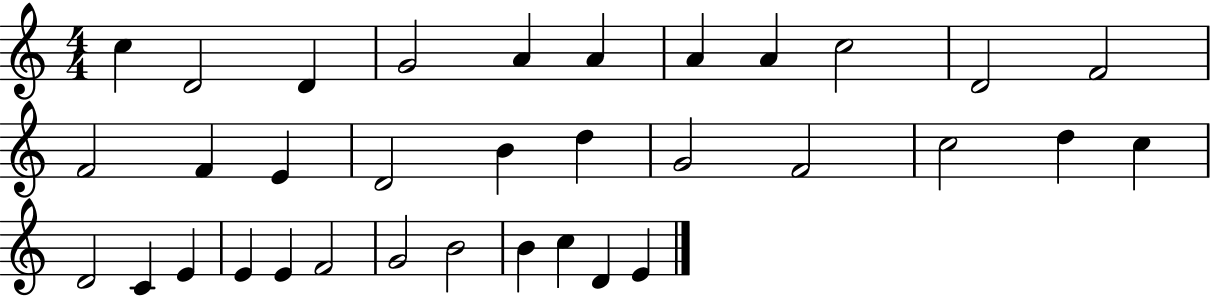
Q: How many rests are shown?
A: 0